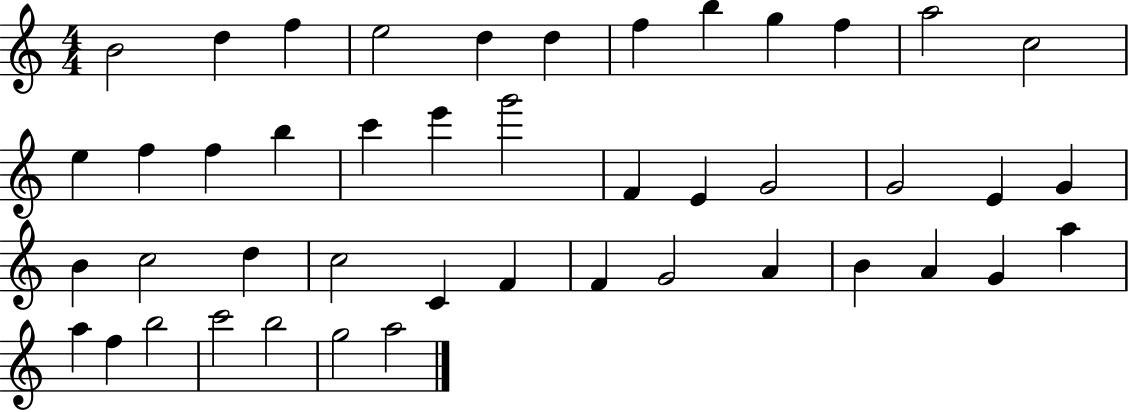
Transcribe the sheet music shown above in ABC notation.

X:1
T:
M:4/4
L:1/8
K:C
B4 d2 f2 | e4 d2 d2 | f2 b2 g2 f2 | a4 c4 |
e2 f2 f2 b2 | c'2 e'2 g'4 | F2 E2 G4 | G4 E2 G2 |
B2 c4 d2 | c4 C2 F2 | F2 G4 A2 | B2 A2 G2 a2 |
a2 f2 b4 | c'4 b4 | g4 a4 |]